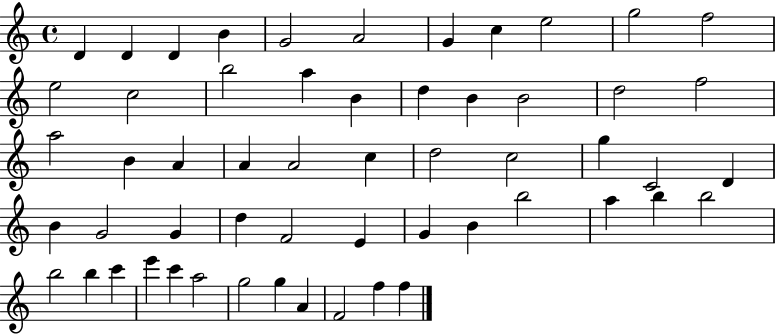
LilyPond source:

{
  \clef treble
  \time 4/4
  \defaultTimeSignature
  \key c \major
  d'4 d'4 d'4 b'4 | g'2 a'2 | g'4 c''4 e''2 | g''2 f''2 | \break e''2 c''2 | b''2 a''4 b'4 | d''4 b'4 b'2 | d''2 f''2 | \break a''2 b'4 a'4 | a'4 a'2 c''4 | d''2 c''2 | g''4 c'2 d'4 | \break b'4 g'2 g'4 | d''4 f'2 e'4 | g'4 b'4 b''2 | a''4 b''4 b''2 | \break b''2 b''4 c'''4 | e'''4 c'''4 a''2 | g''2 g''4 a'4 | f'2 f''4 f''4 | \break \bar "|."
}